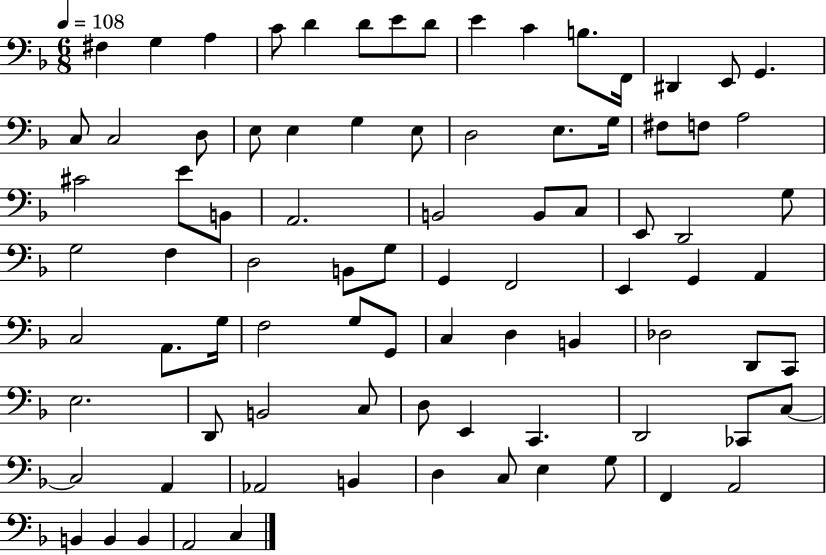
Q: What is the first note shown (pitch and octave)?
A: F#3